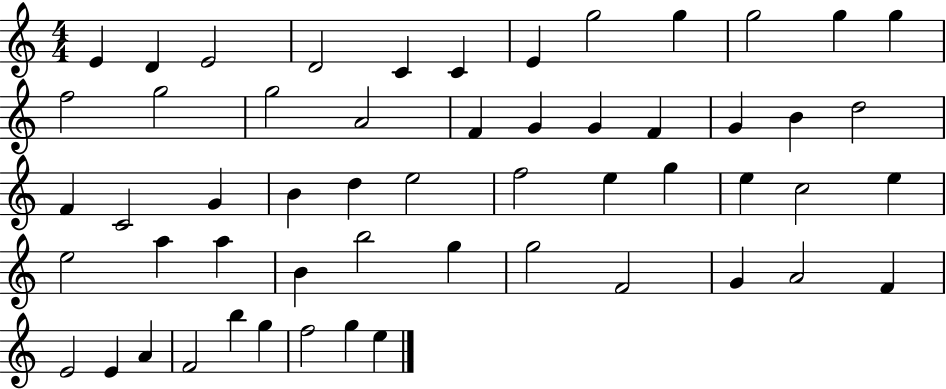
X:1
T:
M:4/4
L:1/8
K:C
E2 D2 E4 | D4 C2 C2 | E2 g4 g2 | g4 g2 g2 |
f4 g4 | g4 A4 | F2 G2 G2 F2 | G2 B2 d4 |
F2 C4 G2 | B2 d2 e4 | f4 e2 g2 | e2 c4 e2 |
e4 a2 a2 | B2 b4 g2 | g4 F4 | G2 A4 F2 |
E4 E2 A2 | F4 b2 g2 | f4 g2 e2 |]